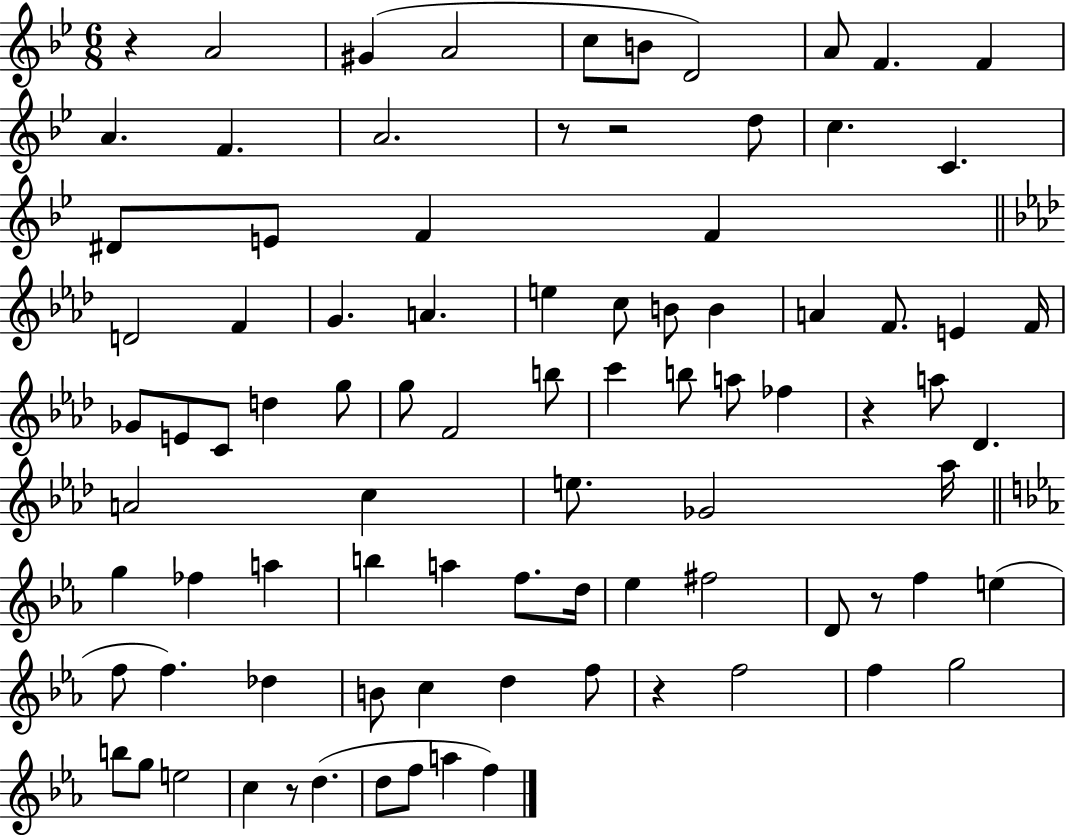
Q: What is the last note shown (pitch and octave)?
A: F5